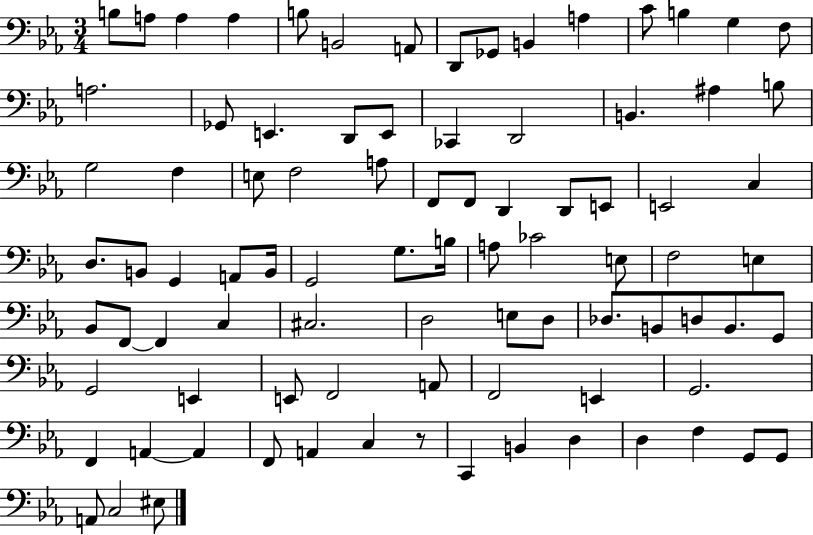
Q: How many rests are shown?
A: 1